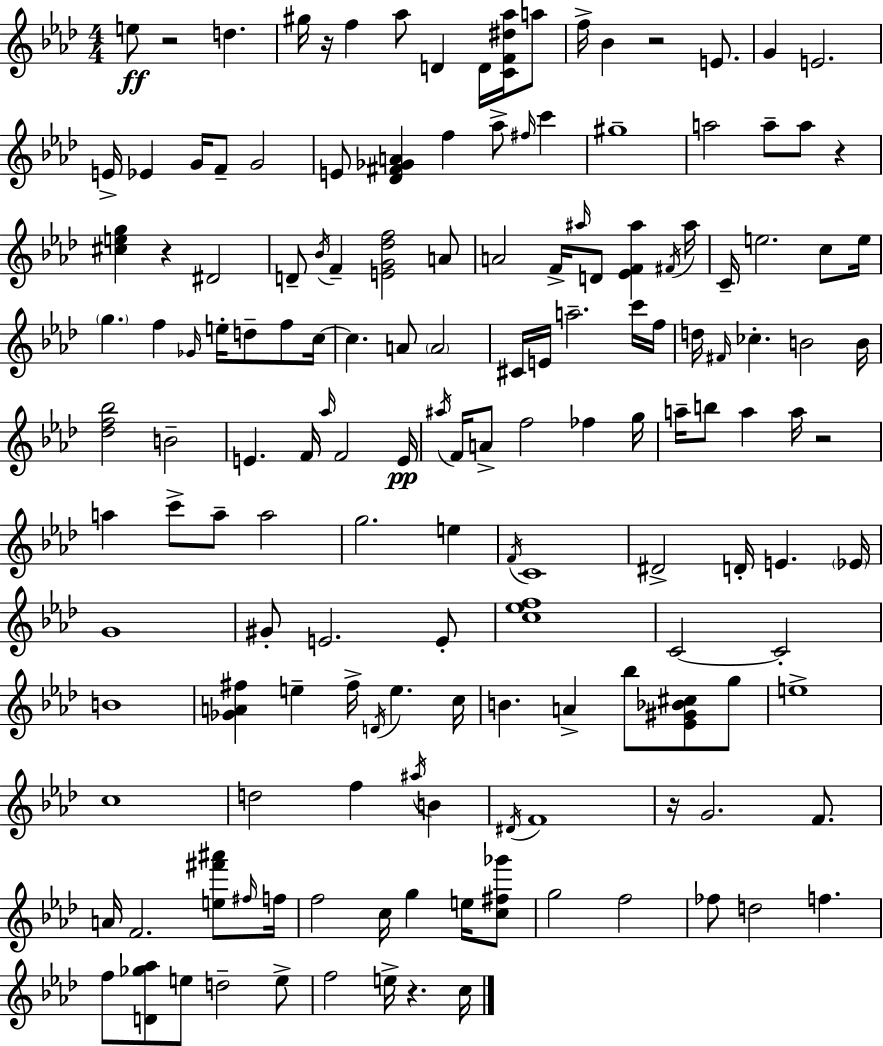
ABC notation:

X:1
T:
M:4/4
L:1/8
K:Fm
!ff!=e z4 =d3 | ^g/2 z/2 f2 a =D2 =D/2 [CF^da]/2 =a | !accent!f/2 B2 z4 =E3/2 | G2 =E6 |
!accent!=E/2 _E2 G/2 !tenuto!F G4 | =E [D^F_G=A]2 =f2 !accent!_a {^f/2} c'2 | !tenuto!^g8 | =a4 !tenuto!=a =a z2 |
[^c=eg]2 z2 ^D4 | !tenuto!=D {/B/2} !tenuto!F2 [=EG_df]4 =A | =A4 !accent!F/2 {^a/2} =D [EF^a]2 {/^F/2} ^a/2 | !tenuto!C/2 =e6 c =e/2 |
g3 f2 {_G/2} .=e/2 !tenuto!=d f c/2- | c3 =A =A4 | ^C/2 =E/2 !tenuto!=a6 =c'/2 f/2 | =d/2 {^F/2} ._c3 =B4 =B/2 |
[dfb]4 !tenuto!=B4 | =E3 F/2 {a/2} F4 !pp!=E/2 | {/^a/2} F/2 !accent!=A f4 _f2 g/2 | !tenuto!=a/2 =b =a2 =a/2 z4 |
=a2 !accent!c' !tenuto!=a =a4 | g6 =e2 | {/F/2} C8 | !accent!^D4 .=D/2 =E3 _E/2 |
G8 | .^G =E6 .=E | [cef]8 | C4- .C4 |
=B8 | [_G=A^f]2 !tenuto!=e2 !accent!^f/2 {/=D/2} =e3 c/2 | =B3 !accent!=A2 _b [E^G_B^c] =g | !accent!=e8 |
c8 | =d4 f2 {/^a/2} =B2 | {/^D/2} F8 | z/2 G6 F3/2 |
=A/2 F6 [=e^f'^a'] {^f/2} =f/2 | f4 c/2 g2 =e/2 [c^f_g'] | g4 f4 | _f =d4 =f3 |
f [=D_ga] =e !tenuto!=d4 !accent!=e | f4 !accent!=e/2 z3 c/2 |]